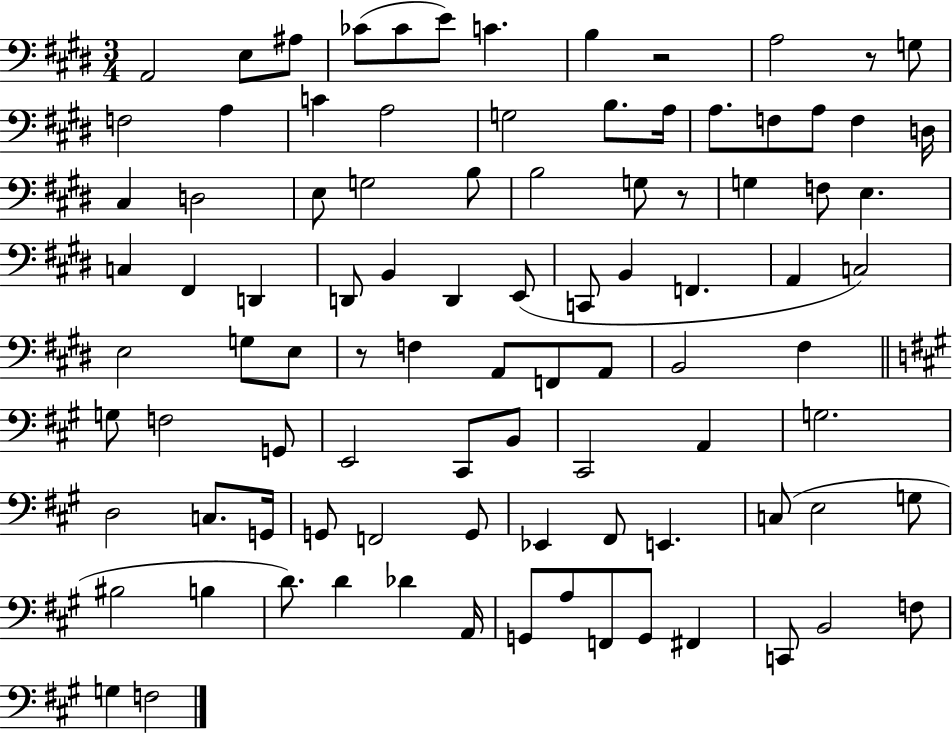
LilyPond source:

{
  \clef bass
  \numericTimeSignature
  \time 3/4
  \key e \major
  a,2 e8 ais8 | ces'8( ces'8 e'8) c'4. | b4 r2 | a2 r8 g8 | \break f2 a4 | c'4 a2 | g2 b8. a16 | a8. f8 a8 f4 d16 | \break cis4 d2 | e8 g2 b8 | b2 g8 r8 | g4 f8 e4. | \break c4 fis,4 d,4 | d,8 b,4 d,4 e,8( | c,8 b,4 f,4. | a,4 c2) | \break e2 g8 e8 | r8 f4 a,8 f,8 a,8 | b,2 fis4 | \bar "||" \break \key a \major g8 f2 g,8 | e,2 cis,8 b,8 | cis,2 a,4 | g2. | \break d2 c8. g,16 | g,8 f,2 g,8 | ees,4 fis,8 e,4. | c8( e2 g8 | \break bis2 b4 | d'8.) d'4 des'4 a,16 | g,8 a8 f,8 g,8 fis,4 | c,8 b,2 f8 | \break g4 f2 | \bar "|."
}